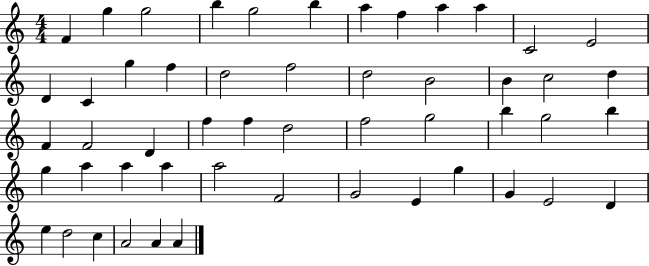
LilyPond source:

{
  \clef treble
  \numericTimeSignature
  \time 4/4
  \key c \major
  f'4 g''4 g''2 | b''4 g''2 b''4 | a''4 f''4 a''4 a''4 | c'2 e'2 | \break d'4 c'4 g''4 f''4 | d''2 f''2 | d''2 b'2 | b'4 c''2 d''4 | \break f'4 f'2 d'4 | f''4 f''4 d''2 | f''2 g''2 | b''4 g''2 b''4 | \break g''4 a''4 a''4 a''4 | a''2 f'2 | g'2 e'4 g''4 | g'4 e'2 d'4 | \break e''4 d''2 c''4 | a'2 a'4 a'4 | \bar "|."
}